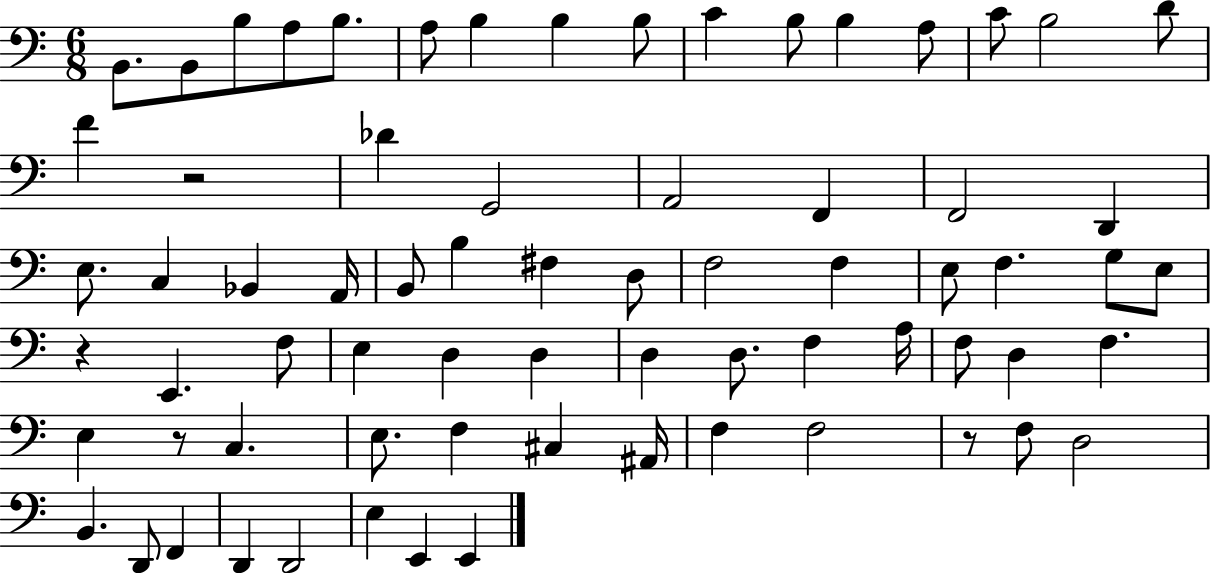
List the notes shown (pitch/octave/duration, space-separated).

B2/e. B2/e B3/e A3/e B3/e. A3/e B3/q B3/q B3/e C4/q B3/e B3/q A3/e C4/e B3/h D4/e F4/q R/h Db4/q G2/h A2/h F2/q F2/h D2/q E3/e. C3/q Bb2/q A2/s B2/e B3/q F#3/q D3/e F3/h F3/q E3/e F3/q. G3/e E3/e R/q E2/q. F3/e E3/q D3/q D3/q D3/q D3/e. F3/q A3/s F3/e D3/q F3/q. E3/q R/e C3/q. E3/e. F3/q C#3/q A#2/s F3/q F3/h R/e F3/e D3/h B2/q. D2/e F2/q D2/q D2/h E3/q E2/q E2/q